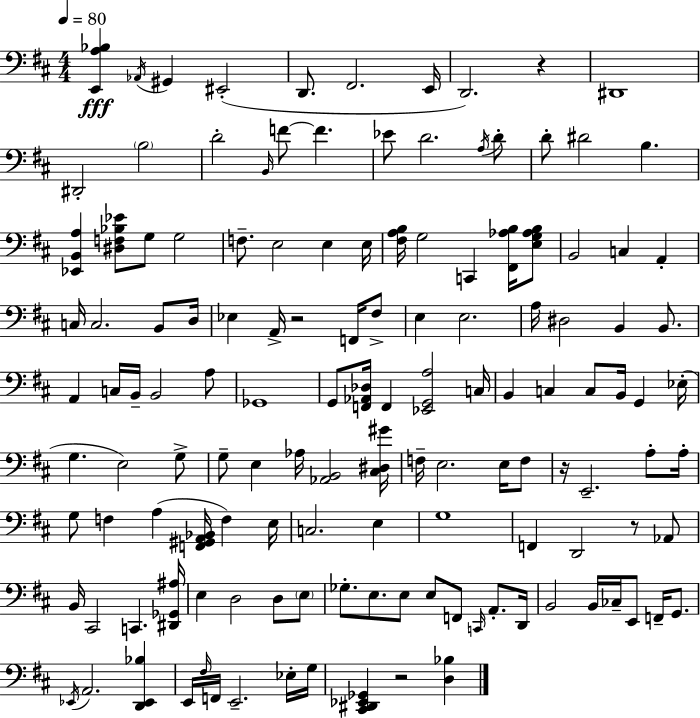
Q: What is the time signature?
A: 4/4